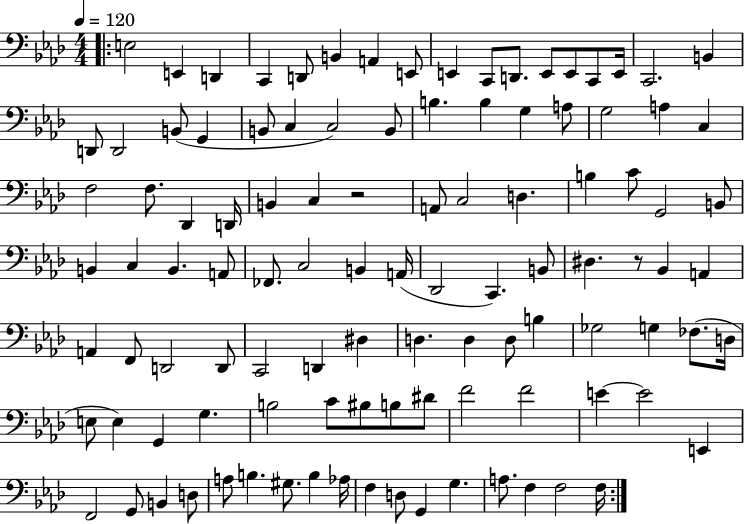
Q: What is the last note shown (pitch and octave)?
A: F3